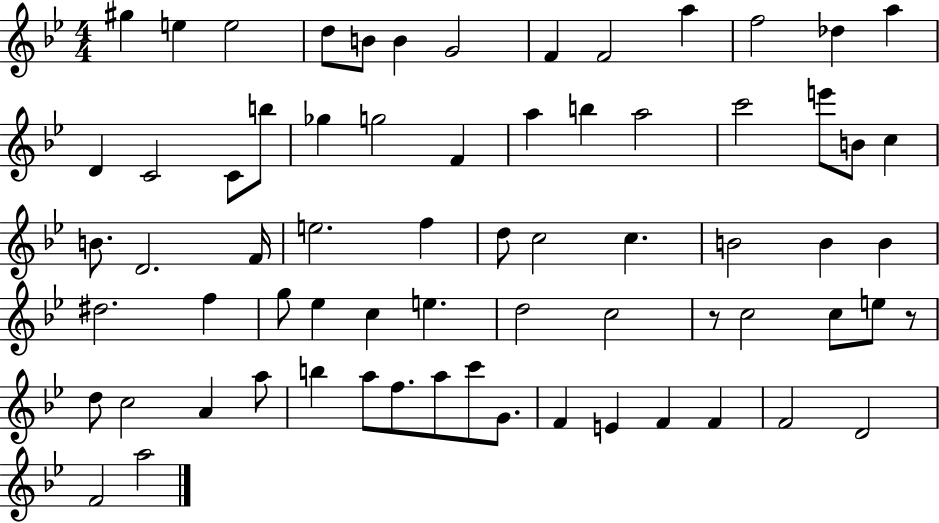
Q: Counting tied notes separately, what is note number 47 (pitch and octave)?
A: C5